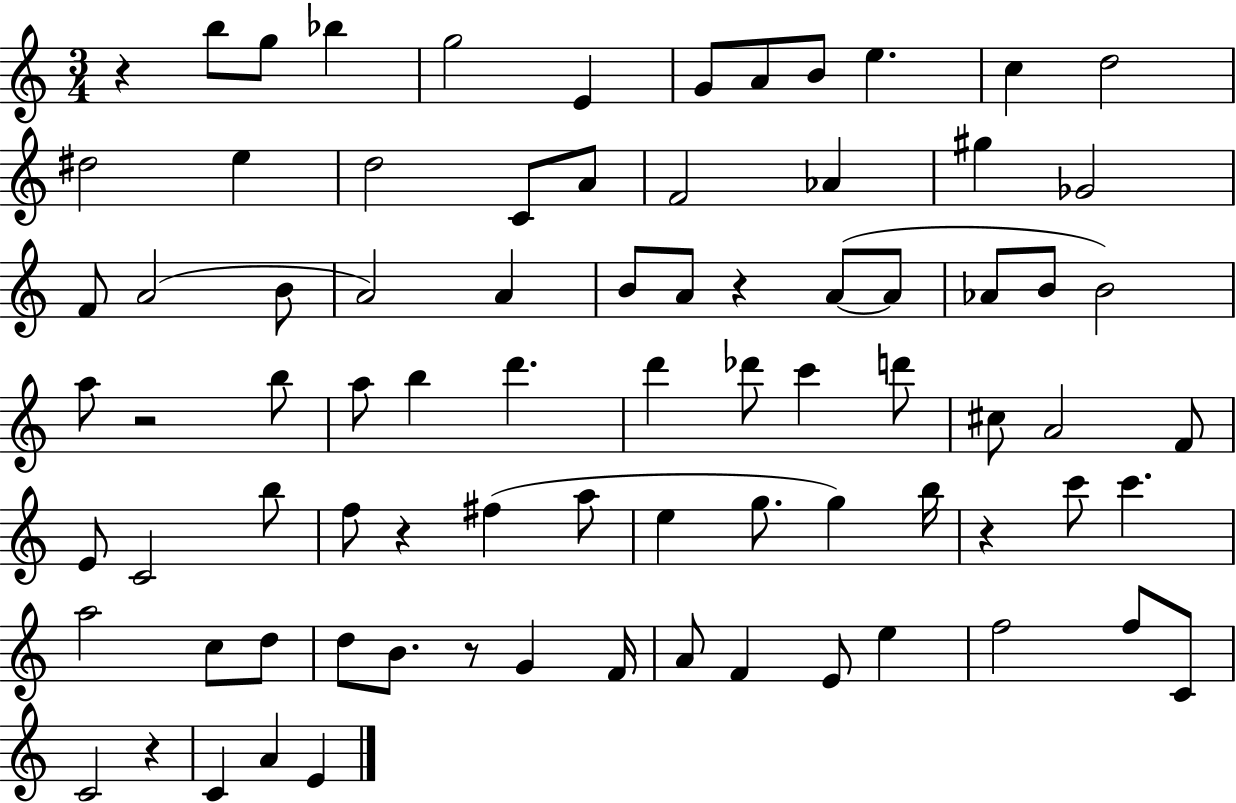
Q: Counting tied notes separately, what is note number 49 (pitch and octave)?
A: F#5